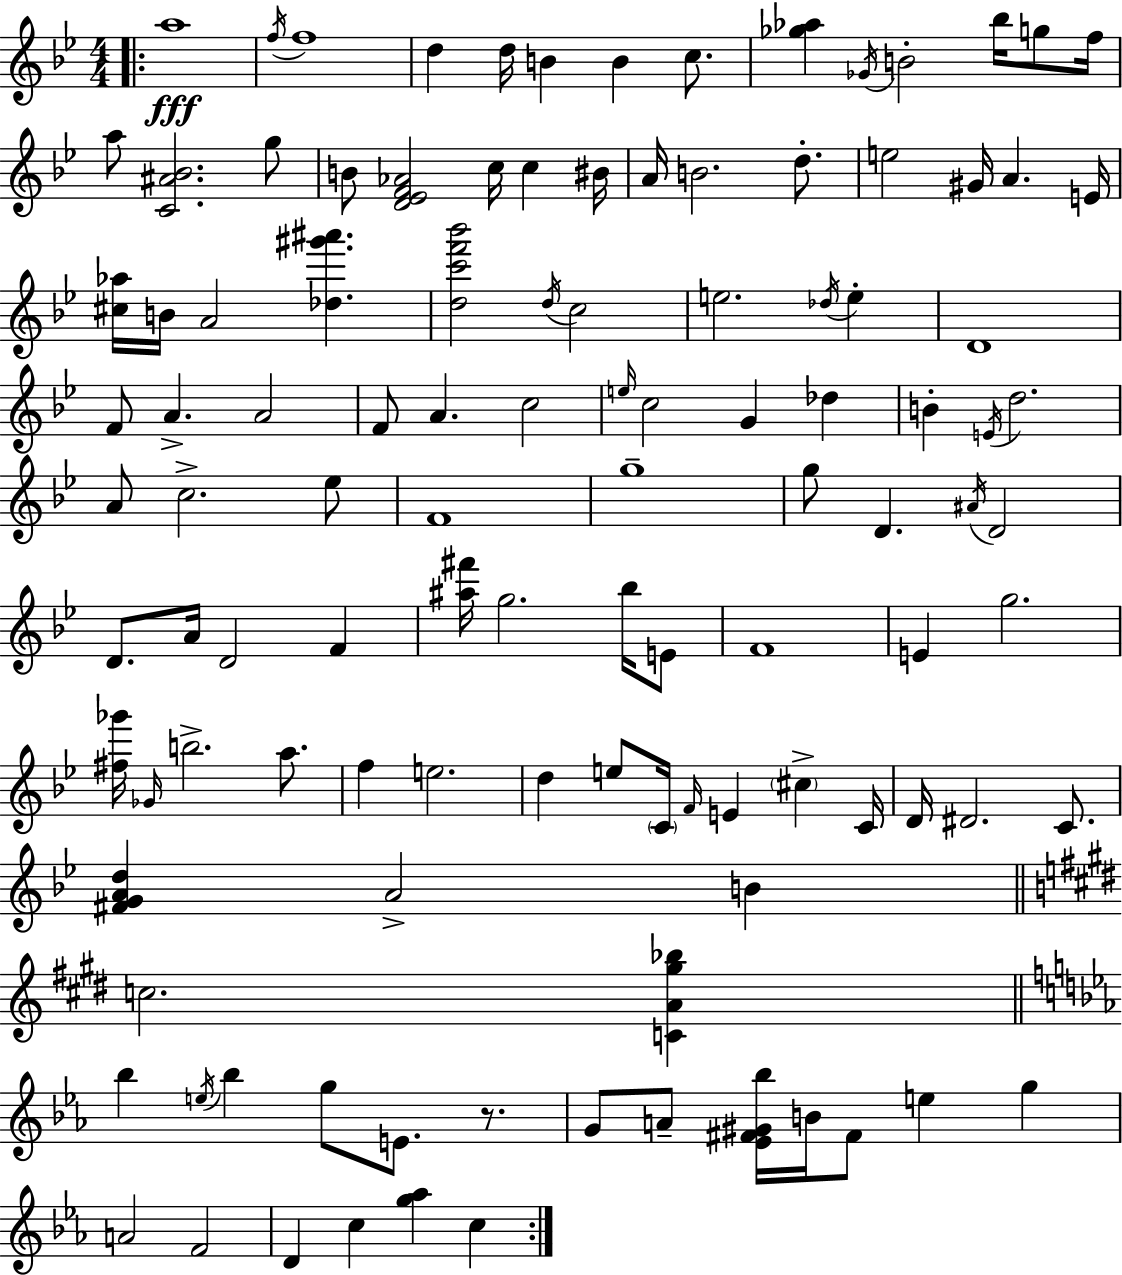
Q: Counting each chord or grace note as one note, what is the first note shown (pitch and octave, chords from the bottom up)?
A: A5